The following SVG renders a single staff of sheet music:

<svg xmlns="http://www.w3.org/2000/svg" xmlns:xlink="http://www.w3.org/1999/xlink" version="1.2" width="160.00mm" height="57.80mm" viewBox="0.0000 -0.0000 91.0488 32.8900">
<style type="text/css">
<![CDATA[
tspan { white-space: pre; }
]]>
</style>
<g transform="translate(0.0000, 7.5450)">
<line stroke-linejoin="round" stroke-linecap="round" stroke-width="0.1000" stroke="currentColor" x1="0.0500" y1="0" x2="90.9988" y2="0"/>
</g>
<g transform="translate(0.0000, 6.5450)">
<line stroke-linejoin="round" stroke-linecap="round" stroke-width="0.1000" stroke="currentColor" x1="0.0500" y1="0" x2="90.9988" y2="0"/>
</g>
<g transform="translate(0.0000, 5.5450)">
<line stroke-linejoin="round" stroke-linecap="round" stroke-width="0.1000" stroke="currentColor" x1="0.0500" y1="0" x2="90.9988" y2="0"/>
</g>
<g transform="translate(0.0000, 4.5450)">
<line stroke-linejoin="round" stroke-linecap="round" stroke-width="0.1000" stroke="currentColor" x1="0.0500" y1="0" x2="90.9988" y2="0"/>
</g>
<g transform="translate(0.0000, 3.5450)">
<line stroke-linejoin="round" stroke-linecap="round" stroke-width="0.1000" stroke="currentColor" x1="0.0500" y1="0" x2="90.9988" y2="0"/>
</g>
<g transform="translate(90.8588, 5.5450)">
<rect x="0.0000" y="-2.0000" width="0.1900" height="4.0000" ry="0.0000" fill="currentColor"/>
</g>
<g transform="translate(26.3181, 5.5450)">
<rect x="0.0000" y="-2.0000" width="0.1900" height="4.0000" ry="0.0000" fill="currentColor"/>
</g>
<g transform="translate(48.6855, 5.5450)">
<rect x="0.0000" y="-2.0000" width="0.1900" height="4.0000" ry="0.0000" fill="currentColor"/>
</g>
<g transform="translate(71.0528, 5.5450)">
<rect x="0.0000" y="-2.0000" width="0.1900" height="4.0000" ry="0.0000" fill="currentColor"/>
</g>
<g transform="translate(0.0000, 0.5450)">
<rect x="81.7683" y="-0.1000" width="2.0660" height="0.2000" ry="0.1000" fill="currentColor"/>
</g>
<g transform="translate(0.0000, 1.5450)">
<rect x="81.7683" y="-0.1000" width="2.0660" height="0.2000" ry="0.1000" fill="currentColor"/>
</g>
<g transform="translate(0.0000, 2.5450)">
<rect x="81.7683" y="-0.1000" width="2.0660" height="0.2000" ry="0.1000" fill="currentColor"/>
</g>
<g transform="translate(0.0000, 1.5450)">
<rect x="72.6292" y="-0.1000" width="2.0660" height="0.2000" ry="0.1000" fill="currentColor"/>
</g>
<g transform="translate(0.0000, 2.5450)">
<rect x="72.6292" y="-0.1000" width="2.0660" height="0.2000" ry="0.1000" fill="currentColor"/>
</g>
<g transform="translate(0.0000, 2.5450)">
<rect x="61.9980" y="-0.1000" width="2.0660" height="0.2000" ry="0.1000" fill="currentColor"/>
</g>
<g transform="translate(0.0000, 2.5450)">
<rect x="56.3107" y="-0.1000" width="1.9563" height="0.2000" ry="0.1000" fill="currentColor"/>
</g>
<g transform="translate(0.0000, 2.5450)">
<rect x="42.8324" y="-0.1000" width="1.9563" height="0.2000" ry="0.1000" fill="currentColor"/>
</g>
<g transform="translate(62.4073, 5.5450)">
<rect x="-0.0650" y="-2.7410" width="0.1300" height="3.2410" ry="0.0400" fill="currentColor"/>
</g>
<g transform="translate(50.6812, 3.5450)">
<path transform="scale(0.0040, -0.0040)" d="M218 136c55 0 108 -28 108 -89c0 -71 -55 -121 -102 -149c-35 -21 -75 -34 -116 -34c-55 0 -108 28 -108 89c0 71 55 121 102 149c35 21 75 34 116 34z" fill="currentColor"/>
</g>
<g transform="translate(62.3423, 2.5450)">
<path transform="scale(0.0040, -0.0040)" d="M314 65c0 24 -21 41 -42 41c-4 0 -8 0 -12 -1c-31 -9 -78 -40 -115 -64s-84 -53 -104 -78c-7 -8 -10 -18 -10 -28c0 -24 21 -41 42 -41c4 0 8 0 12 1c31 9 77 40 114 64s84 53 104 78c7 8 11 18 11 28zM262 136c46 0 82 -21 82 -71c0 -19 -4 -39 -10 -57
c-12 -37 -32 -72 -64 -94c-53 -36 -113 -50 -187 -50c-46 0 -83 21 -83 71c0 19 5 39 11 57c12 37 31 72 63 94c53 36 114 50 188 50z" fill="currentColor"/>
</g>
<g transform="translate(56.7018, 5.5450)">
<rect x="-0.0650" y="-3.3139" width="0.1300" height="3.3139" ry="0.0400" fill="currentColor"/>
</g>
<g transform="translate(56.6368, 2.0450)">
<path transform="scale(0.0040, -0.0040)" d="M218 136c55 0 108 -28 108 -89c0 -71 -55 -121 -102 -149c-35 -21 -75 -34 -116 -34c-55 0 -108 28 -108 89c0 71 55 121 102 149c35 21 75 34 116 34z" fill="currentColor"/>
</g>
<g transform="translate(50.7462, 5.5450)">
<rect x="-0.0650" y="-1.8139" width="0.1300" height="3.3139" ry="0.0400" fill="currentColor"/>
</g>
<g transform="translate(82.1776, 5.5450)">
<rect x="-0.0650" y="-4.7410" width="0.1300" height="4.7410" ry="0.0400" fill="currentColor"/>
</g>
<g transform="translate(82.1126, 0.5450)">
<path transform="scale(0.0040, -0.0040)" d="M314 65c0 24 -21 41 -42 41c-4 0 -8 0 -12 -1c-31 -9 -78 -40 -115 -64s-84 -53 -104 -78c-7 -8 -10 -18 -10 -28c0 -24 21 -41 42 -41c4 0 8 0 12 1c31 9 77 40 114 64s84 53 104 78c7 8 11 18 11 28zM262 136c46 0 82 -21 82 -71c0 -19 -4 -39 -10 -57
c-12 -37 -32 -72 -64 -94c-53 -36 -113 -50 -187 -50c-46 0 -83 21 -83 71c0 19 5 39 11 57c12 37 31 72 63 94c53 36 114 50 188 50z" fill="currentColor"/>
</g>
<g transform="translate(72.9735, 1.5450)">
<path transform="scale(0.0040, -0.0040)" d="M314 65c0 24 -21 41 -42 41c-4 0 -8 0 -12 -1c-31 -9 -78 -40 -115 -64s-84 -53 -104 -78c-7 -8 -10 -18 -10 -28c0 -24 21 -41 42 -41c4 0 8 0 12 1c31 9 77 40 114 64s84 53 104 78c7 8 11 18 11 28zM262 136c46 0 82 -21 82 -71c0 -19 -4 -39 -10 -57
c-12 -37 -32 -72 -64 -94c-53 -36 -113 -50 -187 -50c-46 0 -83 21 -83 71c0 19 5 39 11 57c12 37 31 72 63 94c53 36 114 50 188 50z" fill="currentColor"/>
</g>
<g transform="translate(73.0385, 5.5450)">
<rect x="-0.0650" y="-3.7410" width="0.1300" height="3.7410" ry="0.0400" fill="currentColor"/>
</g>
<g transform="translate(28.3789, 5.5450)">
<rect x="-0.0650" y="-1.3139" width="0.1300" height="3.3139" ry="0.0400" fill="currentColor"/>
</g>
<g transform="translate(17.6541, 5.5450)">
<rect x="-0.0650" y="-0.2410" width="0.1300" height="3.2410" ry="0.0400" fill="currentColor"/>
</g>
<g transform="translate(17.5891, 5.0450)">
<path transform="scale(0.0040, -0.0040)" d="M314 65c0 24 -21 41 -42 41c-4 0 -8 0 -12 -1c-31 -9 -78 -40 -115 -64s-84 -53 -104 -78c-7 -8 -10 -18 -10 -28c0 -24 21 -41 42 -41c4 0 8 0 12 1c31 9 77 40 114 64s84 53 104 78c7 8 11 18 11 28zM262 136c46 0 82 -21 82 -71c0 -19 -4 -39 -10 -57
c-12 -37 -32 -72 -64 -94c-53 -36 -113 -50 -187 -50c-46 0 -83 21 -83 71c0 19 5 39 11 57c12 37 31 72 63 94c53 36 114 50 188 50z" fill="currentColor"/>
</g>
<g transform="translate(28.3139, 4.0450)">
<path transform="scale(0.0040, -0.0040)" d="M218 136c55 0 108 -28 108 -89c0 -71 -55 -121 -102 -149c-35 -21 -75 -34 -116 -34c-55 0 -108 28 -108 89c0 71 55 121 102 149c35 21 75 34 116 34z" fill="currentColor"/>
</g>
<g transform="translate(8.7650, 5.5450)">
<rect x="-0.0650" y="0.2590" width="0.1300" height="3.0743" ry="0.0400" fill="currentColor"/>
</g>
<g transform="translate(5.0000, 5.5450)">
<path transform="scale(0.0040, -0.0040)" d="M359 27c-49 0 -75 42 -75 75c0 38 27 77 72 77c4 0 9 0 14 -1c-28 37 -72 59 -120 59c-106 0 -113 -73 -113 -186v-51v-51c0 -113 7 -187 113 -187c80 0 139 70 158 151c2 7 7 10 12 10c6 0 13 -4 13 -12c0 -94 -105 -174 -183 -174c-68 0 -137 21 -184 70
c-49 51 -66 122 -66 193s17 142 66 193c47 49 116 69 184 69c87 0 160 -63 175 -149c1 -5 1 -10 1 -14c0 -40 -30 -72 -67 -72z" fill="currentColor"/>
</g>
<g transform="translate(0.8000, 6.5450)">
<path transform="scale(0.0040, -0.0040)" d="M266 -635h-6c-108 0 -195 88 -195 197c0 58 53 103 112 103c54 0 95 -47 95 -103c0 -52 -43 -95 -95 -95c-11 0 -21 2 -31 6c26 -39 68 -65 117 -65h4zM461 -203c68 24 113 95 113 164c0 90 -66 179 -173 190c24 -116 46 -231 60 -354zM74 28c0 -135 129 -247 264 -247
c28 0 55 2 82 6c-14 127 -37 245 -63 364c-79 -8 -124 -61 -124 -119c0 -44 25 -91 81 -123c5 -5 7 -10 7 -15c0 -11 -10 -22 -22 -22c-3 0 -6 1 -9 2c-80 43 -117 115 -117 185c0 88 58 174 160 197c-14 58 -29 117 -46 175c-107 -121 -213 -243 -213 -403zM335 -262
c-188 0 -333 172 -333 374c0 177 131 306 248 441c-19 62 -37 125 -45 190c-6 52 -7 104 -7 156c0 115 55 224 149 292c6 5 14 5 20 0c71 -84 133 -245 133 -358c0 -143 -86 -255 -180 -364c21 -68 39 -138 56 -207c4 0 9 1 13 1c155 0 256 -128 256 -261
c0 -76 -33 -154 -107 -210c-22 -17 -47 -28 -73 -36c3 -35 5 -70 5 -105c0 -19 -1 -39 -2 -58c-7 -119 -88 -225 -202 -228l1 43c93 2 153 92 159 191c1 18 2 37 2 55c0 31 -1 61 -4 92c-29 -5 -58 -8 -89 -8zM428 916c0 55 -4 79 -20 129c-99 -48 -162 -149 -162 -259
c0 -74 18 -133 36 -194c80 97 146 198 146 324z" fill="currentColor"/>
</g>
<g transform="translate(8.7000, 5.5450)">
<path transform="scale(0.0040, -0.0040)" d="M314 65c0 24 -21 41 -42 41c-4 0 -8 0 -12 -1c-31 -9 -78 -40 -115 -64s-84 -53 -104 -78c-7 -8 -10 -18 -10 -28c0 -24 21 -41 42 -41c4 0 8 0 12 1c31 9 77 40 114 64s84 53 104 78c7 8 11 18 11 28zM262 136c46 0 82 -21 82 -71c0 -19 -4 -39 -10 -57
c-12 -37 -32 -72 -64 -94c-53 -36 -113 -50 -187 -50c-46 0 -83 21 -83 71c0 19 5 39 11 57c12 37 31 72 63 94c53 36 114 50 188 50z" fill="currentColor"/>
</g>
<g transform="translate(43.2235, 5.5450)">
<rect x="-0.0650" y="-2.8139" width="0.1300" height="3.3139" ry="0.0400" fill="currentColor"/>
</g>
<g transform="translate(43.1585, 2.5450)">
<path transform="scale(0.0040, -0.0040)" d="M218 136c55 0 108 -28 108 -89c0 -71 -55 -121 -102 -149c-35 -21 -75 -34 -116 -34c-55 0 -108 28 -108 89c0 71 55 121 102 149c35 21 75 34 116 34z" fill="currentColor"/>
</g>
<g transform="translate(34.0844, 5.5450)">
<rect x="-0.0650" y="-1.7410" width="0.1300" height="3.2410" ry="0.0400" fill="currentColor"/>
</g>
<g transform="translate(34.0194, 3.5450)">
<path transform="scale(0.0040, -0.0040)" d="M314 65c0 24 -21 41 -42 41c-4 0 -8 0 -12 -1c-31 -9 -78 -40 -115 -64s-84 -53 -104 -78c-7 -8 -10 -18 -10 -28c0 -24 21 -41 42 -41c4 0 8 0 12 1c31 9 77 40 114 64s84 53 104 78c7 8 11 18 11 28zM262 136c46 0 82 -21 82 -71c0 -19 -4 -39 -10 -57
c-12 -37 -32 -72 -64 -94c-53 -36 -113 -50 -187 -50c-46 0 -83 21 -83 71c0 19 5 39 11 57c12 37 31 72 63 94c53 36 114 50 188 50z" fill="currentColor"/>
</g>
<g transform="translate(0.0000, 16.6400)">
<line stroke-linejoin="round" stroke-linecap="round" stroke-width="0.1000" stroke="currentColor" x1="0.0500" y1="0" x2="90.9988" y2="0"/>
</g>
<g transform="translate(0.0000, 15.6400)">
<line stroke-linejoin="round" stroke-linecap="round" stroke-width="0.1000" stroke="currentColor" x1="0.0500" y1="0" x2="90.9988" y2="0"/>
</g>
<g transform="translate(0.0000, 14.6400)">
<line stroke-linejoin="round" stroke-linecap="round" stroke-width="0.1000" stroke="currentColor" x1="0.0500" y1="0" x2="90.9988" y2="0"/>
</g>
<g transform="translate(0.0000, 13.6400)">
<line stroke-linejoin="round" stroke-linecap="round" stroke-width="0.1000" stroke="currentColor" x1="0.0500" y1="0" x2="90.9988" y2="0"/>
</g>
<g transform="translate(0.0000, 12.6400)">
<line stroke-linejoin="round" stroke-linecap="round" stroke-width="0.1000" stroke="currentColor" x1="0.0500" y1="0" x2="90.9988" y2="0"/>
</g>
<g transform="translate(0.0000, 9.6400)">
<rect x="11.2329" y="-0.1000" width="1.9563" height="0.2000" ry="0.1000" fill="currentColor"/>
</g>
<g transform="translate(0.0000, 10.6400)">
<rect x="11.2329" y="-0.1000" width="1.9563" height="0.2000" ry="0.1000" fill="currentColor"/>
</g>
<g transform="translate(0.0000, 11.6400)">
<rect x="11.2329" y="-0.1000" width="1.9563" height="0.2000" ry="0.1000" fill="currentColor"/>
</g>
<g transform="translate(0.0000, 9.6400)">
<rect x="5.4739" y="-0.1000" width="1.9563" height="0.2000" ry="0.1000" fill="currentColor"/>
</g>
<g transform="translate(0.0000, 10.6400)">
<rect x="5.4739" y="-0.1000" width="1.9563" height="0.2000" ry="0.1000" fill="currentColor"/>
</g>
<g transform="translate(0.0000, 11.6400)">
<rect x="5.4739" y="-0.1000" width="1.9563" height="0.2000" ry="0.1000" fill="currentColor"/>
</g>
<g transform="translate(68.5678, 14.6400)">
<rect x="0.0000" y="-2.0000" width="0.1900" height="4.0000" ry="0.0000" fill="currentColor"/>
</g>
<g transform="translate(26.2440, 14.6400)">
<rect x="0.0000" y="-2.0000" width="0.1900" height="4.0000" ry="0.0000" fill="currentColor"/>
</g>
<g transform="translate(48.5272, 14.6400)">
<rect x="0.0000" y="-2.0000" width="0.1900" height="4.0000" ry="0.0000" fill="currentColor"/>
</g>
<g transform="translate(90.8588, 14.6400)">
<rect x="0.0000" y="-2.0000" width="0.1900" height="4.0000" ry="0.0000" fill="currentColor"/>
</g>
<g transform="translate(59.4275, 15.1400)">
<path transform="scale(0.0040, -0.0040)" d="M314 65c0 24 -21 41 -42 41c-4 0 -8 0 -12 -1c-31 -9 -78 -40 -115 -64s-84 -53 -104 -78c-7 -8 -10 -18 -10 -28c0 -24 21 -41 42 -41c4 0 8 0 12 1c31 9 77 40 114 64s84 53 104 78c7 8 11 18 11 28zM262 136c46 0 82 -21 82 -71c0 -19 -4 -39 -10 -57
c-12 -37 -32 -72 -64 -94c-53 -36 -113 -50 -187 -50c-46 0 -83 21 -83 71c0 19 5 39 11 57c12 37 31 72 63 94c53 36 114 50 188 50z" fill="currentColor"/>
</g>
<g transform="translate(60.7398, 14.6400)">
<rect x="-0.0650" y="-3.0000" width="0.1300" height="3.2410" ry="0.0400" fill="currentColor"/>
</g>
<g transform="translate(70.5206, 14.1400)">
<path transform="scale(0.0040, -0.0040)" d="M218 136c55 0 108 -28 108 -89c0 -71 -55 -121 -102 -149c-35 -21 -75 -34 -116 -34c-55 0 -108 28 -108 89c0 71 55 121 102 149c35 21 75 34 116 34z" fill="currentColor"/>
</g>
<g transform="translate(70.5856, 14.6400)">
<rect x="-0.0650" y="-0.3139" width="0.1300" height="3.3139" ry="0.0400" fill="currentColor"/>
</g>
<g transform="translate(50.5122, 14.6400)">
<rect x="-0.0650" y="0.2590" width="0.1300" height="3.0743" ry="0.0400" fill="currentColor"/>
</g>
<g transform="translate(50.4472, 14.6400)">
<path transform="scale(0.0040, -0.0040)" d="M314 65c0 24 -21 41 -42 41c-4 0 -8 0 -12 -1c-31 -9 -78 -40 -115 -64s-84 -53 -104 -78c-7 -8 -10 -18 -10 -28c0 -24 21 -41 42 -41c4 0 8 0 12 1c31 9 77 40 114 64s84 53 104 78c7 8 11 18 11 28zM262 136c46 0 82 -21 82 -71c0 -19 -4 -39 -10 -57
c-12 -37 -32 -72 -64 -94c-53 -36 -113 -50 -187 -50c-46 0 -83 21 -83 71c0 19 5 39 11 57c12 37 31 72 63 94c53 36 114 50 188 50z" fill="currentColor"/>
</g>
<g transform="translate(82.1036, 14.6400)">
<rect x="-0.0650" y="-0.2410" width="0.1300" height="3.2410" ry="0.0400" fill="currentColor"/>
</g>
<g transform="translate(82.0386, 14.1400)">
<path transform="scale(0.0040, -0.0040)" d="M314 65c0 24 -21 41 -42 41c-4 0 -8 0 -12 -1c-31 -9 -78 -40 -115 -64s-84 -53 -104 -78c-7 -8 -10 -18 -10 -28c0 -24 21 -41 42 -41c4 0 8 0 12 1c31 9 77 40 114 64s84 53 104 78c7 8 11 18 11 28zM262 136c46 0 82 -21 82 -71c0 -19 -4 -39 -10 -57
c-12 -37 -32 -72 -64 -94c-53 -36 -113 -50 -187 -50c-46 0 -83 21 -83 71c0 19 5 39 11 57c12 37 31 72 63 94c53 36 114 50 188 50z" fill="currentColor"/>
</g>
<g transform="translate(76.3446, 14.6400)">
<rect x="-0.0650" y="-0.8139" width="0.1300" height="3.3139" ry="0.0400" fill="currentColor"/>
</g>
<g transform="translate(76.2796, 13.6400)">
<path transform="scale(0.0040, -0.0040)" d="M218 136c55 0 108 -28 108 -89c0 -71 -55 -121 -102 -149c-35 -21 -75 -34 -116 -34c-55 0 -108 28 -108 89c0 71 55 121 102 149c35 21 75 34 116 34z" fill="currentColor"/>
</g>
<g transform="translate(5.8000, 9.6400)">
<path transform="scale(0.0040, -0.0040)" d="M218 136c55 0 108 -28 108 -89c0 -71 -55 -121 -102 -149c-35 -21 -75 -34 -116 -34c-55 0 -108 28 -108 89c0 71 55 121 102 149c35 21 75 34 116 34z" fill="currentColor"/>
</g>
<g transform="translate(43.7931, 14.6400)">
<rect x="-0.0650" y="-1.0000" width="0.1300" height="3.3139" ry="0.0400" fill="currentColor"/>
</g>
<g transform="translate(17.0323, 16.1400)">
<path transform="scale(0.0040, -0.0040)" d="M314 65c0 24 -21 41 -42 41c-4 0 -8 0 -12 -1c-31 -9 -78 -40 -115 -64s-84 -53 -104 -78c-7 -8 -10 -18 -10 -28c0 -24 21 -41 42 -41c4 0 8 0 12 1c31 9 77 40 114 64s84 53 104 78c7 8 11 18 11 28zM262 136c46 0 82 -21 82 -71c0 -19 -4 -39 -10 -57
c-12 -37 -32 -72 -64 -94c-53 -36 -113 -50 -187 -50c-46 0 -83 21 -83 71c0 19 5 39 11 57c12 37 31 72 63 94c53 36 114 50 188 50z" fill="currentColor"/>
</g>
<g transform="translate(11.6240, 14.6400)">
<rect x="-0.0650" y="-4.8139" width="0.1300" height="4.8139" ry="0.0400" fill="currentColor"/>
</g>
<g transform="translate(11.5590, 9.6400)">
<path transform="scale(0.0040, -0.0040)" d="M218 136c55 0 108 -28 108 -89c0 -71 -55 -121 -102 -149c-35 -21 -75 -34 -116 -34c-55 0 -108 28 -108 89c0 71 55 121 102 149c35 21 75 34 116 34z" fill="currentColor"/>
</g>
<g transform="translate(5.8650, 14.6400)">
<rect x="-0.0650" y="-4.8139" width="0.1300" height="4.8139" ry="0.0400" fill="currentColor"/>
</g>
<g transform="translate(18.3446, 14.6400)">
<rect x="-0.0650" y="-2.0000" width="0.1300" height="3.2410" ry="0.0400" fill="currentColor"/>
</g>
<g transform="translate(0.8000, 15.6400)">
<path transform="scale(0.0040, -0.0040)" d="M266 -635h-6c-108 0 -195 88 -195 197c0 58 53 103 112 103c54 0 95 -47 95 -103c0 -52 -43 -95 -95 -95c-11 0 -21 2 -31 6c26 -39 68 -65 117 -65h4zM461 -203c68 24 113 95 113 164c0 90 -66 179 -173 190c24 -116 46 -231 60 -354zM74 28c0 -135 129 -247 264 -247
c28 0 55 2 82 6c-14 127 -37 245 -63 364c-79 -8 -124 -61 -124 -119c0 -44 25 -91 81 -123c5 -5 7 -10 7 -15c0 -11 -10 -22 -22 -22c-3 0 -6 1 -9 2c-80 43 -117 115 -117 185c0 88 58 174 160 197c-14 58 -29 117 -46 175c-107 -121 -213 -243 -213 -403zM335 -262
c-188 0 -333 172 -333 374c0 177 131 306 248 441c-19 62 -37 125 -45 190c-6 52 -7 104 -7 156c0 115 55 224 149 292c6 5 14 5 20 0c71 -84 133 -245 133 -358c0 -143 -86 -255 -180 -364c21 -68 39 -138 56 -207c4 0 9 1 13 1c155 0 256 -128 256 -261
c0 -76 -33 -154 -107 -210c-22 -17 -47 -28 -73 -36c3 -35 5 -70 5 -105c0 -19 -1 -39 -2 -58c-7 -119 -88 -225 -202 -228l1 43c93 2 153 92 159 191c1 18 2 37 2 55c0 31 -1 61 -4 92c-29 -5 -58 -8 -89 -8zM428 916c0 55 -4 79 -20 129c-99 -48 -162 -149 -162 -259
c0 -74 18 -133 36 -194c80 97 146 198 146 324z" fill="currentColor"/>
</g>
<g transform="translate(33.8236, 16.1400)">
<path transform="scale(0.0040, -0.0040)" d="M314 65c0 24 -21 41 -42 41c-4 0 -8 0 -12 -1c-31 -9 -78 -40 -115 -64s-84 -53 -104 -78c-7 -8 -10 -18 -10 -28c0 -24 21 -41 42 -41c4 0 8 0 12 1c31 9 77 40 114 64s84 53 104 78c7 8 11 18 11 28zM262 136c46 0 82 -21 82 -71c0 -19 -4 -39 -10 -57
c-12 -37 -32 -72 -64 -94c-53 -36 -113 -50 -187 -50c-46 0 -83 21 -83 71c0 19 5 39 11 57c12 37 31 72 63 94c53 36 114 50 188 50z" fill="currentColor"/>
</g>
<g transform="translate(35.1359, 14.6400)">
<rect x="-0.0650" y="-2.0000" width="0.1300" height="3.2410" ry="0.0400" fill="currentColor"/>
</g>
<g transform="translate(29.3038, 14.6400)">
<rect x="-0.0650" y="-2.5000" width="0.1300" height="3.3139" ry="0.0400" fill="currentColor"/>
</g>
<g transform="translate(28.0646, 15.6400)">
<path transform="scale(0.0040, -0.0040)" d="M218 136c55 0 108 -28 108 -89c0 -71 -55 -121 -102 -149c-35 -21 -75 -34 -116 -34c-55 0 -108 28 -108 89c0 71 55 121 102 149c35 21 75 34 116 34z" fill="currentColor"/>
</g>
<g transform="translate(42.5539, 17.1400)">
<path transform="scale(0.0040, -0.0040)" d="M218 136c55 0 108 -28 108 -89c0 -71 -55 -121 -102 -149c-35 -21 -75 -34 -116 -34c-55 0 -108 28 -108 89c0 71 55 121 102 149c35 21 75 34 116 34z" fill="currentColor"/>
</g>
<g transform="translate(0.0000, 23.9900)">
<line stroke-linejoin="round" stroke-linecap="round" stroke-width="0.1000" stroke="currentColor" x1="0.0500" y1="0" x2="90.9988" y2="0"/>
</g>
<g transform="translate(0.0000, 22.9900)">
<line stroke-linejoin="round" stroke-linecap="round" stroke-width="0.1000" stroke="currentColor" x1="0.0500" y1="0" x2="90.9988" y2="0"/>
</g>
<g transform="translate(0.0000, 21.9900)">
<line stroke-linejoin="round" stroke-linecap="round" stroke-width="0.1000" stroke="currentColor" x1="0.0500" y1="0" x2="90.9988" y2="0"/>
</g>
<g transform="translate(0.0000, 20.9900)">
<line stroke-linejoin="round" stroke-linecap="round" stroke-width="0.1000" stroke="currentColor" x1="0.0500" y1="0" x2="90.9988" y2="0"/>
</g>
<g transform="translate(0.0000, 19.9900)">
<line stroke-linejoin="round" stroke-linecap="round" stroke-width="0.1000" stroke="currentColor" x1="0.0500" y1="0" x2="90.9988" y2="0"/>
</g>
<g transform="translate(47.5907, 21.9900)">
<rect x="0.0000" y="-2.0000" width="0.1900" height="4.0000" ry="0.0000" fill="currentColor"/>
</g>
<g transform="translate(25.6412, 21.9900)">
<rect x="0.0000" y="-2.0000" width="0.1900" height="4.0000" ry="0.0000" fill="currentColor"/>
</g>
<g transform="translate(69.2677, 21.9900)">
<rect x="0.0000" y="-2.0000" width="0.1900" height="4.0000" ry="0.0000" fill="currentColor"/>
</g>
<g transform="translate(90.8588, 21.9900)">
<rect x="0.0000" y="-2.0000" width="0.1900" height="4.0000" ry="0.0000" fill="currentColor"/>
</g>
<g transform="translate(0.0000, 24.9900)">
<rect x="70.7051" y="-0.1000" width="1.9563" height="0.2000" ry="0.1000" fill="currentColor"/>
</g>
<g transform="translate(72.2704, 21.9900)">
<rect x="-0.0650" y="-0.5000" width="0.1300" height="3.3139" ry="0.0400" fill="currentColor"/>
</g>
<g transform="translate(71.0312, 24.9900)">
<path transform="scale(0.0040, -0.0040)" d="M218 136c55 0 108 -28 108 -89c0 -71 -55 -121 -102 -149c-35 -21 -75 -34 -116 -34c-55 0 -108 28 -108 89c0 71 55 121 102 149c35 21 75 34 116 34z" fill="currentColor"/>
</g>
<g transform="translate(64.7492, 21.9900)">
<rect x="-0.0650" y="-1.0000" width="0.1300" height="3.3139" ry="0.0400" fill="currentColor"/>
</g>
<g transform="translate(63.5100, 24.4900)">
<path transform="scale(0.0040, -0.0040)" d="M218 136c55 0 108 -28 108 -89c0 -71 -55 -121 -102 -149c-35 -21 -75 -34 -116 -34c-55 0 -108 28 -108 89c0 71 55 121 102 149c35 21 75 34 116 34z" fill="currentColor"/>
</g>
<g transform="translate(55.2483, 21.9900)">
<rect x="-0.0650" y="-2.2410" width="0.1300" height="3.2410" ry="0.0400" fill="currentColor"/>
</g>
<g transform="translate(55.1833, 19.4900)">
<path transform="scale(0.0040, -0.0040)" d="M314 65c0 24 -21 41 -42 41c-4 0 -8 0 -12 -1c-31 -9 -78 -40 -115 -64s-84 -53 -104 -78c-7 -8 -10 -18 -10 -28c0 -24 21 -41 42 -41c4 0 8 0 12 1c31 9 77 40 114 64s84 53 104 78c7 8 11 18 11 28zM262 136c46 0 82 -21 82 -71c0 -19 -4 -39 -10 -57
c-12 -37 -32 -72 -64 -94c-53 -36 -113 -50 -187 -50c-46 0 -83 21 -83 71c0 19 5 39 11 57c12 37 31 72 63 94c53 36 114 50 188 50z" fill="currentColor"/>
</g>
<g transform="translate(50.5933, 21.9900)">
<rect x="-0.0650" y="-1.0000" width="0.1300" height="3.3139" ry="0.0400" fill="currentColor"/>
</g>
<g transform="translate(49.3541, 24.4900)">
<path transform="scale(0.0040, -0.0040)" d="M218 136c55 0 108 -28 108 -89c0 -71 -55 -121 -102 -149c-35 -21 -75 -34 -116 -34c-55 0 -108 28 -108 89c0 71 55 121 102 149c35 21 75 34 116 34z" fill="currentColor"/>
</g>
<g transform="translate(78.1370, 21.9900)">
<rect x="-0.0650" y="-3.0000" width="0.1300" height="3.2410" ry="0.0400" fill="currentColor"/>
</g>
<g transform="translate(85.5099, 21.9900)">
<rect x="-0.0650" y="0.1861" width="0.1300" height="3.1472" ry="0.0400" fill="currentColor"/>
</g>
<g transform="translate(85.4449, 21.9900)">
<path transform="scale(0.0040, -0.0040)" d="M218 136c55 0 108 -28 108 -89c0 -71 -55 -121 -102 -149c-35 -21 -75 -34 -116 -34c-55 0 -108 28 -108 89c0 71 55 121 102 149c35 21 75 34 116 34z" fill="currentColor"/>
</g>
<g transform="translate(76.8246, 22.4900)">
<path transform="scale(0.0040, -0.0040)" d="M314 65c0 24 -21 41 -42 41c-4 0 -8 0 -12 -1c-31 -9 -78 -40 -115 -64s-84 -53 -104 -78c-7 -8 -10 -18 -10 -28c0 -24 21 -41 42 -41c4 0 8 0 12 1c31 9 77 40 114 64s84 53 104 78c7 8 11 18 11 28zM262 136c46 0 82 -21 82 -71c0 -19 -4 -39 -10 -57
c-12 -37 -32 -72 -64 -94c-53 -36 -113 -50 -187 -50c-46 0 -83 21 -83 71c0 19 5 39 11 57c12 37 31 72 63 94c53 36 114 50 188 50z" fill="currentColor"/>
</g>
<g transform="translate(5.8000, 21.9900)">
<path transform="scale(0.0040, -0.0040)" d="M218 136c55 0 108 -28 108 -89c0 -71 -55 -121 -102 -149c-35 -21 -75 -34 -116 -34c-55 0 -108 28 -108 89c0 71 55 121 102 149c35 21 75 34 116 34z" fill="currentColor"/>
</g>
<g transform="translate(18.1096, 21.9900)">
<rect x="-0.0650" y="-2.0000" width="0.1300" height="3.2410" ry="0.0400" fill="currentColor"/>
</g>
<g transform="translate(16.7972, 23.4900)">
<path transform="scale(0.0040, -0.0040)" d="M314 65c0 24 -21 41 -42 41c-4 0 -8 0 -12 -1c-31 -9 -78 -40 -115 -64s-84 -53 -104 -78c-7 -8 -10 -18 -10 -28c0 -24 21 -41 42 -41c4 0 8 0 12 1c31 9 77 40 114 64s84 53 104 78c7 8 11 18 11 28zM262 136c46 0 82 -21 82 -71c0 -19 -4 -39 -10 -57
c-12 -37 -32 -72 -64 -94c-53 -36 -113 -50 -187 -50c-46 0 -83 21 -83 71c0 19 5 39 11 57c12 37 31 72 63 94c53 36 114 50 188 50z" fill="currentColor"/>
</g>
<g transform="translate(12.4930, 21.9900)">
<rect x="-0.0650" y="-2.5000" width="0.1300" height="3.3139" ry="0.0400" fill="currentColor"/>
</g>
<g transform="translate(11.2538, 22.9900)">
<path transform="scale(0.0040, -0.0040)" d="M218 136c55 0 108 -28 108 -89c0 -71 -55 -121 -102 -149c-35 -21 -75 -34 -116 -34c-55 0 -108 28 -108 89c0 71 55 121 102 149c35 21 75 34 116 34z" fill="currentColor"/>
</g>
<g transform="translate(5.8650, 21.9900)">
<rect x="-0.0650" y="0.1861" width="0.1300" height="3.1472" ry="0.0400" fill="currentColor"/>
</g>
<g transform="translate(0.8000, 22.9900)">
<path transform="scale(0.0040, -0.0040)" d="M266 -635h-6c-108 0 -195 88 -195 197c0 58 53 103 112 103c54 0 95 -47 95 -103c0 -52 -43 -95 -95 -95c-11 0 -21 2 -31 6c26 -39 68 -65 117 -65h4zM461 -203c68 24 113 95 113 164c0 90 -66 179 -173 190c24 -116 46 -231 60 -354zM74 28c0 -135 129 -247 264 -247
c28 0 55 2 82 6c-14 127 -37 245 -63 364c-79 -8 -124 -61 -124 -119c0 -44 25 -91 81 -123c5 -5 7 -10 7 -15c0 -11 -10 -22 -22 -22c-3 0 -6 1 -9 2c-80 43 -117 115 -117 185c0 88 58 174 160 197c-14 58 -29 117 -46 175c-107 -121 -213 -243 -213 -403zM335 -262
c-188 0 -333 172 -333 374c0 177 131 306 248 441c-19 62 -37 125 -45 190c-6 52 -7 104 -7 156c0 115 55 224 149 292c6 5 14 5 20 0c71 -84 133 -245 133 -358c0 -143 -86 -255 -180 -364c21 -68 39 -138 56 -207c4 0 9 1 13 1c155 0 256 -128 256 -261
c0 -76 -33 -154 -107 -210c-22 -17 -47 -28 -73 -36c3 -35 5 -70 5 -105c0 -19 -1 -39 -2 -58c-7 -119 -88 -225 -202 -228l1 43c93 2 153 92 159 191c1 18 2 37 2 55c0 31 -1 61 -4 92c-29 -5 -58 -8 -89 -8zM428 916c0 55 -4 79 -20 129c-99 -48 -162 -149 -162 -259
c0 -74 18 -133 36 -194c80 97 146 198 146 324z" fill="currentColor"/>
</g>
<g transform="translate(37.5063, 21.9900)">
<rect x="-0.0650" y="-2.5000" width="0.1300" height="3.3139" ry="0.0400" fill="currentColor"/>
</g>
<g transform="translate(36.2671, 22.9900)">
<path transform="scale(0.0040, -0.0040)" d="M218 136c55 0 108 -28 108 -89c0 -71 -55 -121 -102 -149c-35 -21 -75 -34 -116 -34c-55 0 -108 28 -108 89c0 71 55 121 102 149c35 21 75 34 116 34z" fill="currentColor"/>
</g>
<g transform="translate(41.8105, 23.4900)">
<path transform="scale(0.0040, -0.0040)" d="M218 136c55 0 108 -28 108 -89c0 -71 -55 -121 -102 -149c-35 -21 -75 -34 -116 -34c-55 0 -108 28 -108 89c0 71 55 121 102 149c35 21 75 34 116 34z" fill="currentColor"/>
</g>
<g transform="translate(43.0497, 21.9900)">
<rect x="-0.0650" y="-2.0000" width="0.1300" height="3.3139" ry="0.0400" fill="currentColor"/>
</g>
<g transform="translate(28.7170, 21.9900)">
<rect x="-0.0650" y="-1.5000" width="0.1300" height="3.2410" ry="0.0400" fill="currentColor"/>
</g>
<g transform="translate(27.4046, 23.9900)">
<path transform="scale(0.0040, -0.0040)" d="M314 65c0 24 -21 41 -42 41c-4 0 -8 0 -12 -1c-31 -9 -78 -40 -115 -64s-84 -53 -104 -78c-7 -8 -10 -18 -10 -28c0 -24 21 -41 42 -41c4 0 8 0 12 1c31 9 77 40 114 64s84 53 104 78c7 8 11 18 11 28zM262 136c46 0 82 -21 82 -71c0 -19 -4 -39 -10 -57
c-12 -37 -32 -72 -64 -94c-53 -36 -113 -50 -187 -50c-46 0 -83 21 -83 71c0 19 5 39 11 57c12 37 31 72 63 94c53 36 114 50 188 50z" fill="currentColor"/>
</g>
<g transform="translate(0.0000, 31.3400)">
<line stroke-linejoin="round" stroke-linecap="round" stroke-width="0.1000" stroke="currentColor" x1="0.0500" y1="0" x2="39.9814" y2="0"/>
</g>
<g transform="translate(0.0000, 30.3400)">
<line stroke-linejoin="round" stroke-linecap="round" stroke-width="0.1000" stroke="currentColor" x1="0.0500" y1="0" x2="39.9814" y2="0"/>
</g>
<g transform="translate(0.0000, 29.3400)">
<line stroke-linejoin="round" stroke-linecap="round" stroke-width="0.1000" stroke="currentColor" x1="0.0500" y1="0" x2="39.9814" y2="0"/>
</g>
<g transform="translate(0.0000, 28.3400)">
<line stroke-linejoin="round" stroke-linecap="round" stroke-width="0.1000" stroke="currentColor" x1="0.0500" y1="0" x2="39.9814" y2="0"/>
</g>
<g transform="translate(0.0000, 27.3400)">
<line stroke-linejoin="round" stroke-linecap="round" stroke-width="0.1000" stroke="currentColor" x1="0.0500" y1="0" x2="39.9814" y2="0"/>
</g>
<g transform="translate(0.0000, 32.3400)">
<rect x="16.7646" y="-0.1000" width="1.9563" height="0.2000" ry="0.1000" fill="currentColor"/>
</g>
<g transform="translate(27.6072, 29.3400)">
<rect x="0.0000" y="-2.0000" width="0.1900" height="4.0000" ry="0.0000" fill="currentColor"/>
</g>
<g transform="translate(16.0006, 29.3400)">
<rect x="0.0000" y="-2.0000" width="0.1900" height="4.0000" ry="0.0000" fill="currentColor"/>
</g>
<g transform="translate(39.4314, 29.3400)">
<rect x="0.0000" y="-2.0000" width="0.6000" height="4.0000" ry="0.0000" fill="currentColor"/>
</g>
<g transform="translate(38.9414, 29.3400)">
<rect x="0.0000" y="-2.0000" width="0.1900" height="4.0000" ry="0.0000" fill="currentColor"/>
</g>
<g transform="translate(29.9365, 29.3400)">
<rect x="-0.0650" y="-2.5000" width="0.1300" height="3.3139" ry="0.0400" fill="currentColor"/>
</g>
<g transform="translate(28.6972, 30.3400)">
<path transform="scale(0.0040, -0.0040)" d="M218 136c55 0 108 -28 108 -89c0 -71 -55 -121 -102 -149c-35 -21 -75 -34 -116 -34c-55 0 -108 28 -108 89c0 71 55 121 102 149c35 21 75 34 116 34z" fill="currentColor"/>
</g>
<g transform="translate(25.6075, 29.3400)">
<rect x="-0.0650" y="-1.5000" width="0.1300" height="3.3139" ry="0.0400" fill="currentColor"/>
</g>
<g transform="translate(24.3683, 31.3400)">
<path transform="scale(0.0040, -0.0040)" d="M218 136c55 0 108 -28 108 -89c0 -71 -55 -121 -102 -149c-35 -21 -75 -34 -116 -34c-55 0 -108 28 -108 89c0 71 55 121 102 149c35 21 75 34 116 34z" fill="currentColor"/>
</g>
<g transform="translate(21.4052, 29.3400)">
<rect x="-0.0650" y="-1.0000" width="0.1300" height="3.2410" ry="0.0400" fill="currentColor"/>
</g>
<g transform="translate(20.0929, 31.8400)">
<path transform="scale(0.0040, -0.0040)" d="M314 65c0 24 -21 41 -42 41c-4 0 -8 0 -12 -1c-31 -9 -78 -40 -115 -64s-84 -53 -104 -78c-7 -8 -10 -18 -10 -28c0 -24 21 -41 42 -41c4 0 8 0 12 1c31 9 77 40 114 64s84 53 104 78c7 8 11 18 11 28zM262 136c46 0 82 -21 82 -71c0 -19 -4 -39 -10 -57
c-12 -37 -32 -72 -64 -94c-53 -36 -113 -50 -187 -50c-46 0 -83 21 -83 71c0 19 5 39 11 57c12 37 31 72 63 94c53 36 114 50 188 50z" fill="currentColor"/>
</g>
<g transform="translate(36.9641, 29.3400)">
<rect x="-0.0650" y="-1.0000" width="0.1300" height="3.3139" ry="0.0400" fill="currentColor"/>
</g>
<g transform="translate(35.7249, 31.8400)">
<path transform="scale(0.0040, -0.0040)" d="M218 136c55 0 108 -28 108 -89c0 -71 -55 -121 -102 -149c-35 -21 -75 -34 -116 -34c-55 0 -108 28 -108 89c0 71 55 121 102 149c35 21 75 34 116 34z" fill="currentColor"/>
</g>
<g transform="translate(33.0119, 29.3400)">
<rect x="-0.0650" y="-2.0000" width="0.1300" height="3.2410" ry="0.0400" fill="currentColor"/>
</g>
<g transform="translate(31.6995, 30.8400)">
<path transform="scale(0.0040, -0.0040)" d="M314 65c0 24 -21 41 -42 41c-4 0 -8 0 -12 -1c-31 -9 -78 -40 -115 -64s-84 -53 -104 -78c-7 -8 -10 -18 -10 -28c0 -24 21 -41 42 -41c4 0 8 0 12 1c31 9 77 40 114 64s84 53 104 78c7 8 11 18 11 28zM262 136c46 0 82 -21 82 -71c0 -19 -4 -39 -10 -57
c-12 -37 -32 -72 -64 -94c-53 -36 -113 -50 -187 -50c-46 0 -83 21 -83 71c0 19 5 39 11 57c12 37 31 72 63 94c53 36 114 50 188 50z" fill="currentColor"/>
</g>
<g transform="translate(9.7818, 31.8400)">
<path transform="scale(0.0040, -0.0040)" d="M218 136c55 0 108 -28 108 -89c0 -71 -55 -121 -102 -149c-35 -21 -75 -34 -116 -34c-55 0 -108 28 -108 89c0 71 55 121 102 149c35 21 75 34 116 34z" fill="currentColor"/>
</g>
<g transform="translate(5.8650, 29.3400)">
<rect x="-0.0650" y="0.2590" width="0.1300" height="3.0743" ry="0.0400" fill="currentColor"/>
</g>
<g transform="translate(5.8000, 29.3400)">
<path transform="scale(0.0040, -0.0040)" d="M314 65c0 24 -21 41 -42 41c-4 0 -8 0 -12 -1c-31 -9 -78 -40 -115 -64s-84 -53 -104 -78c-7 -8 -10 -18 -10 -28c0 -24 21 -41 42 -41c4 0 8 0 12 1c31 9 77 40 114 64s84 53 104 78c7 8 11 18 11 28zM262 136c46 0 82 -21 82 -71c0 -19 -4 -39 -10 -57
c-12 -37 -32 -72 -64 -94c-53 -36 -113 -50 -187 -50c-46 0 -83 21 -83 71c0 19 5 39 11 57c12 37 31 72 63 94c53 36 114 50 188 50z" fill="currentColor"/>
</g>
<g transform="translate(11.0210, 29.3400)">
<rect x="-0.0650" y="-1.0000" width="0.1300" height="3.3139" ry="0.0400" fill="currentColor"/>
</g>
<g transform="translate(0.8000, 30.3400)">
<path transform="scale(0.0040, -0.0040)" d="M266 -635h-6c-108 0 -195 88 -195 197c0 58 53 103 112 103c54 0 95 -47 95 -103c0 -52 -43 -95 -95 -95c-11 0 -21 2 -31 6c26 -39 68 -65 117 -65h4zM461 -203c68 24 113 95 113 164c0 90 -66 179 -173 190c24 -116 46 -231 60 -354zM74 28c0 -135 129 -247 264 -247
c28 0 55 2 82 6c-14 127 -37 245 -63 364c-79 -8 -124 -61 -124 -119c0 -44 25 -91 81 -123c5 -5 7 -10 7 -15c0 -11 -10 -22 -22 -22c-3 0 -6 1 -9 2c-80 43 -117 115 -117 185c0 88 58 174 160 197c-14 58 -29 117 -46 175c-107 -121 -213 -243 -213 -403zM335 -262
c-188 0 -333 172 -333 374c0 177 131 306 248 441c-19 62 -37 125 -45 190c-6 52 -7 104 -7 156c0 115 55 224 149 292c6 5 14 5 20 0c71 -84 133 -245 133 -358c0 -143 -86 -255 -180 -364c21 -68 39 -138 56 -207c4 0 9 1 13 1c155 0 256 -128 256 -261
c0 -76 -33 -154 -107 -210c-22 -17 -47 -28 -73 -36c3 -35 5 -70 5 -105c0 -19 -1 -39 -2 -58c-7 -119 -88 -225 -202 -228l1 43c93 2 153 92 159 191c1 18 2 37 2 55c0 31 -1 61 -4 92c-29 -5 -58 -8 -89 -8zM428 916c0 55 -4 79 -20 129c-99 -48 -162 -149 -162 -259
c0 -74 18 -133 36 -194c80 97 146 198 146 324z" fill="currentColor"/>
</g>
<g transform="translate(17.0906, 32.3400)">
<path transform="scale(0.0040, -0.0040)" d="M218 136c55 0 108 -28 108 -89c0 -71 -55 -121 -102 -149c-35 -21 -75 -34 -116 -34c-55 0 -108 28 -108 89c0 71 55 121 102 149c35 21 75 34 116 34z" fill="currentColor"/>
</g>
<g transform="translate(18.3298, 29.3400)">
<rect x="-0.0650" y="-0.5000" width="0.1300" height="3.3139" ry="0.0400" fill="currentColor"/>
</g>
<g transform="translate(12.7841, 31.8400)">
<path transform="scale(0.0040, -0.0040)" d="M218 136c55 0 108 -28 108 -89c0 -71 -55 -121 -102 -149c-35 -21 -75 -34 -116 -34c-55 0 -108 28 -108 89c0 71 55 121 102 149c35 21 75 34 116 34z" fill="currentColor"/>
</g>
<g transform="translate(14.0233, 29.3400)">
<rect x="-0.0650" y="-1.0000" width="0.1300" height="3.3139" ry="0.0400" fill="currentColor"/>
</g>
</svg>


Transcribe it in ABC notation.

X:1
T:
M:C
L:1/8
K:C
B4 c4 | e2 f4 a2 | f2 b2 a4 | c'4 e'4 |
e'2 e'2 F4 | G2 F4 D2 | B4 A4 | c2 d2 c4 |
B2 G2 F4 | E4 G2 F2 | D2 g4 D2 | C2 A4 B2 |
B4 D2 D2 | C2 D4 E2 | G2 F4 D2 |]